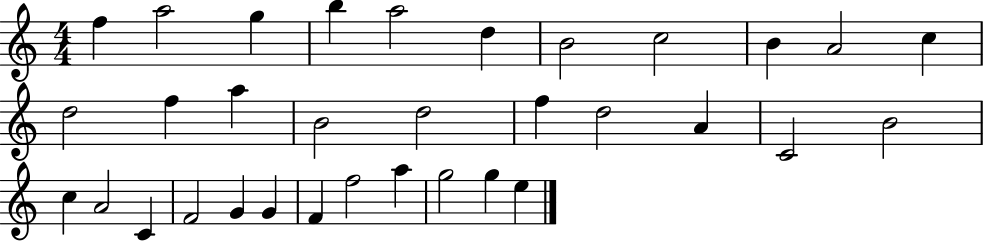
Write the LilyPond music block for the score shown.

{
  \clef treble
  \numericTimeSignature
  \time 4/4
  \key c \major
  f''4 a''2 g''4 | b''4 a''2 d''4 | b'2 c''2 | b'4 a'2 c''4 | \break d''2 f''4 a''4 | b'2 d''2 | f''4 d''2 a'4 | c'2 b'2 | \break c''4 a'2 c'4 | f'2 g'4 g'4 | f'4 f''2 a''4 | g''2 g''4 e''4 | \break \bar "|."
}